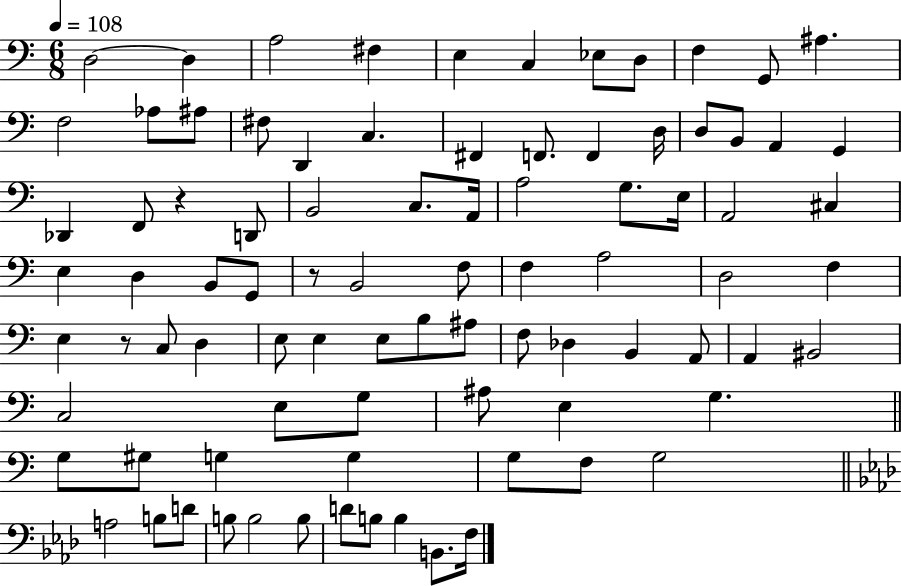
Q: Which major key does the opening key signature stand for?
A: C major